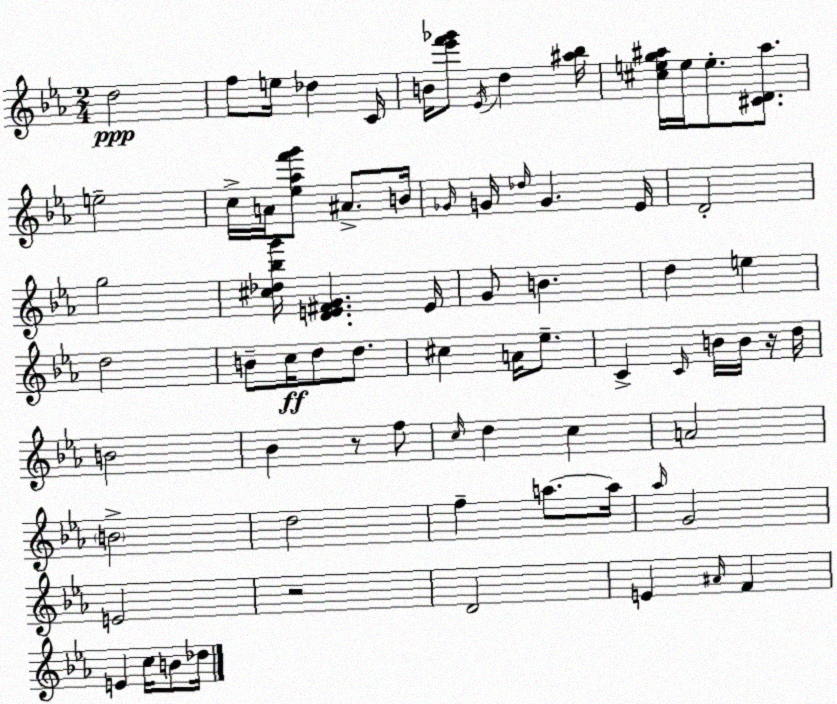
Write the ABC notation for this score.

X:1
T:
M:2/4
L:1/8
K:Cm
!ppp!d4 | f =e/2 _d2 C/2 | =B/2 [e'f'_g'] {/E/2} d2 [^a_b]/2 | [^c=eg^a]/2 =e/2 .=e3/2 [^CD^a]3/2 |
!tenuto!=e4 | !accent!c/2 =A/2 [e_af'g'] !accent!^A3/2 =B/2 | {_G/2} =G/2 {_d/2} =G3 E/2 | .D4 |
g4 | [^c_dbg']/2 [=D=E^FG]3 =E/2 | G =B3 | d2 =e2 |
d4 | !tenuto!=B !ff!c/2 d d3/2 | ^c2 =A/2 !tenuto!e3/2 | !accent!C2 {C/2} =B/2 =B/2 z/2 d/2 |
=B4 | B2 z f | {c/2} d2 c2 | =A4 |
!accent!=B4 | d4 | !tenuto!f2 =a3/2- =a/2 | {a/2} G4 |
=E4 | z4 | D4 | =E2 {^A/2} F2 |
=E2 c/2 =B _d/2 |]